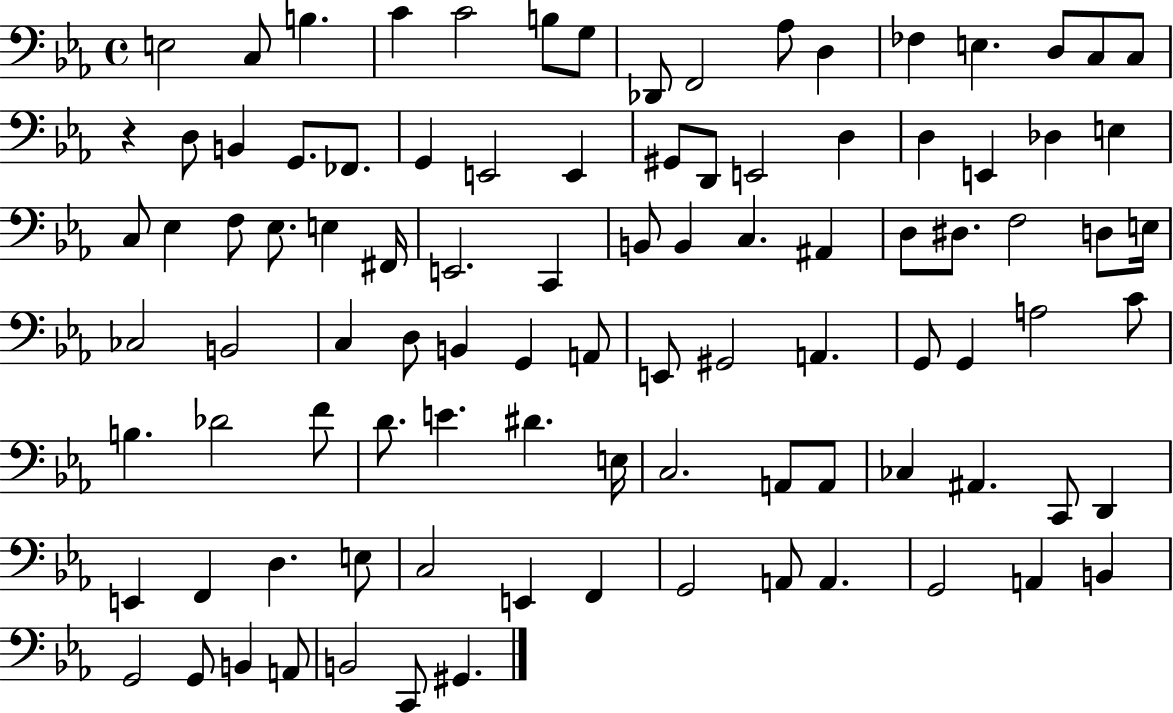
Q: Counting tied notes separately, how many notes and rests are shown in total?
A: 97